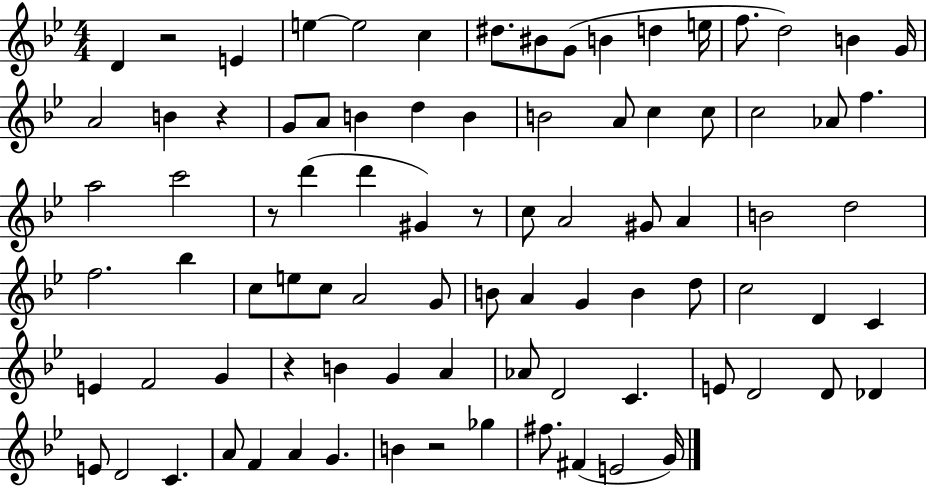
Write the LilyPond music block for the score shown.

{
  \clef treble
  \numericTimeSignature
  \time 4/4
  \key bes \major
  d'4 r2 e'4 | e''4~ e''2 c''4 | dis''8. bis'8 g'8( b'4 d''4 e''16 | f''8. d''2) b'4 g'16 | \break a'2 b'4 r4 | g'8 a'8 b'4 d''4 b'4 | b'2 a'8 c''4 c''8 | c''2 aes'8 f''4. | \break a''2 c'''2 | r8 d'''4( d'''4 gis'4) r8 | c''8 a'2 gis'8 a'4 | b'2 d''2 | \break f''2. bes''4 | c''8 e''8 c''8 a'2 g'8 | b'8 a'4 g'4 b'4 d''8 | c''2 d'4 c'4 | \break e'4 f'2 g'4 | r4 b'4 g'4 a'4 | aes'8 d'2 c'4. | e'8 d'2 d'8 des'4 | \break e'8 d'2 c'4. | a'8 f'4 a'4 g'4. | b'4 r2 ges''4 | fis''8. fis'4( e'2 g'16) | \break \bar "|."
}